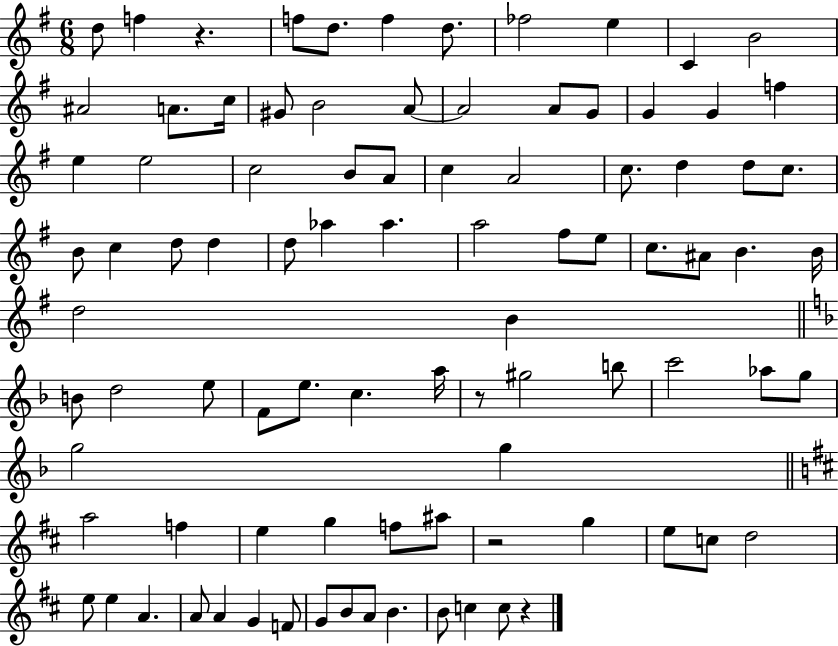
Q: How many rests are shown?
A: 4